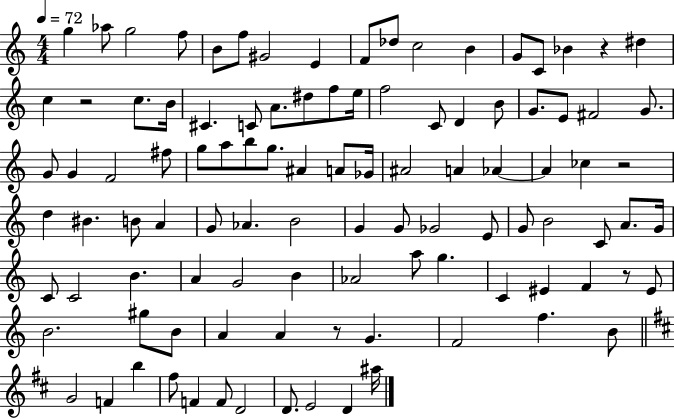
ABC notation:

X:1
T:
M:4/4
L:1/8
Q:1/4=72
K:C
g2 _a g4 f | B f ^G4 E2 | F _d c4 B2 | G C _B2 z2 ^d2 |
c2 z4 c3/2 B/2 | ^C3 =C A3/2 ^d f e/2 | f4 C D2 B | G3/2 E ^F4 G3/2 |
G G2 F4 ^f | g a b g3/2 ^A2 =A _G/2 | ^A4 =A2 _A2- | _A2 _c2 z4 |
d2 ^B3 =B A2 | G _A3 B4 | G2 G _G4 E | G B4 C A3/2 G/2 |
C C4 B3 | A2 G4 B2 | _A4 =a g3 | C2 ^E2 F2 z ^E |
B6 ^g B | A2 A2 z G3 | F4 f3 B ||
K:D
G4 =F2 b2 | f =F2 =F D4 | D3/2 E4 D2 ^a/2 |]